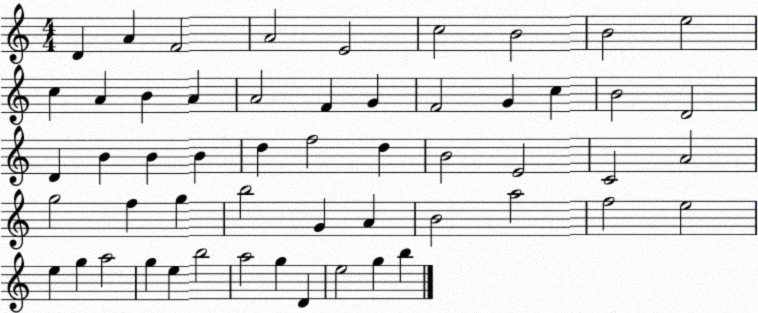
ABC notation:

X:1
T:
M:4/4
L:1/8
K:C
D2 A2 F4 | A4 E4 | c4 B4 | B4 e4 |
c2 A2 B2 A2 | A4 F2 G2 | F4 G2 c2 | B4 D4 |
D2 B2 B2 B2 | d2 f4 d2 | B4 E4 | C4 A4 |
g4 f2 g2 | b4 G2 A2 | B4 a4 | f4 e4 |
e2 g2 a4 | g2 e2 b4 | a4 g2 D2 | e4 g2 b2 |]